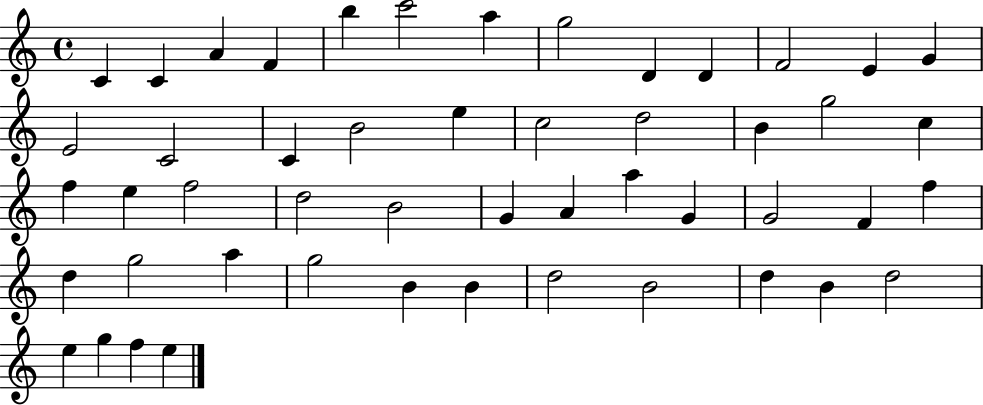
X:1
T:
M:C
L:1/8
K:C
C2 C2 A2 F2 | b2 c'4 a2 | g4 D2 D2 | F4 E2 G2 |
E4 C4 | C2 B4 e2 | c4 d4 | B2 g4 c2 |
f2 e2 f4 | d4 B4 | G2 A2 a2 G2 | G4 F2 f2 |
d2 g4 a2 | g4 B2 B2 | d4 B4 | d2 B2 d4 |
e2 g2 f2 e2 |]